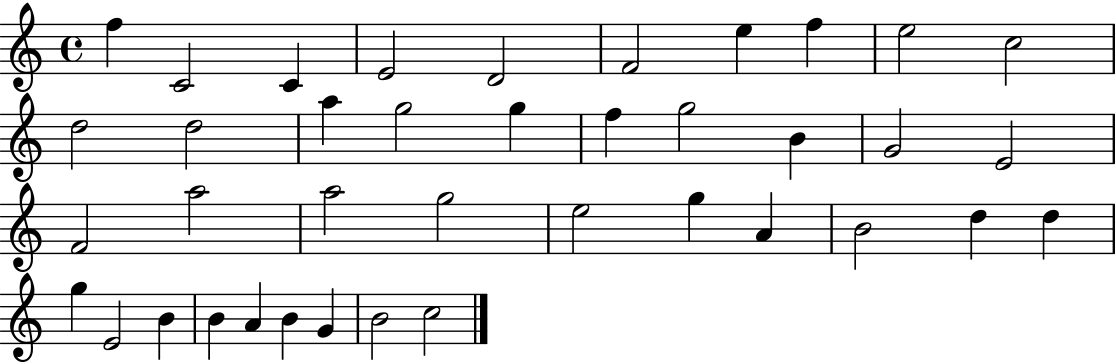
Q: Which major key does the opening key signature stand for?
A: C major